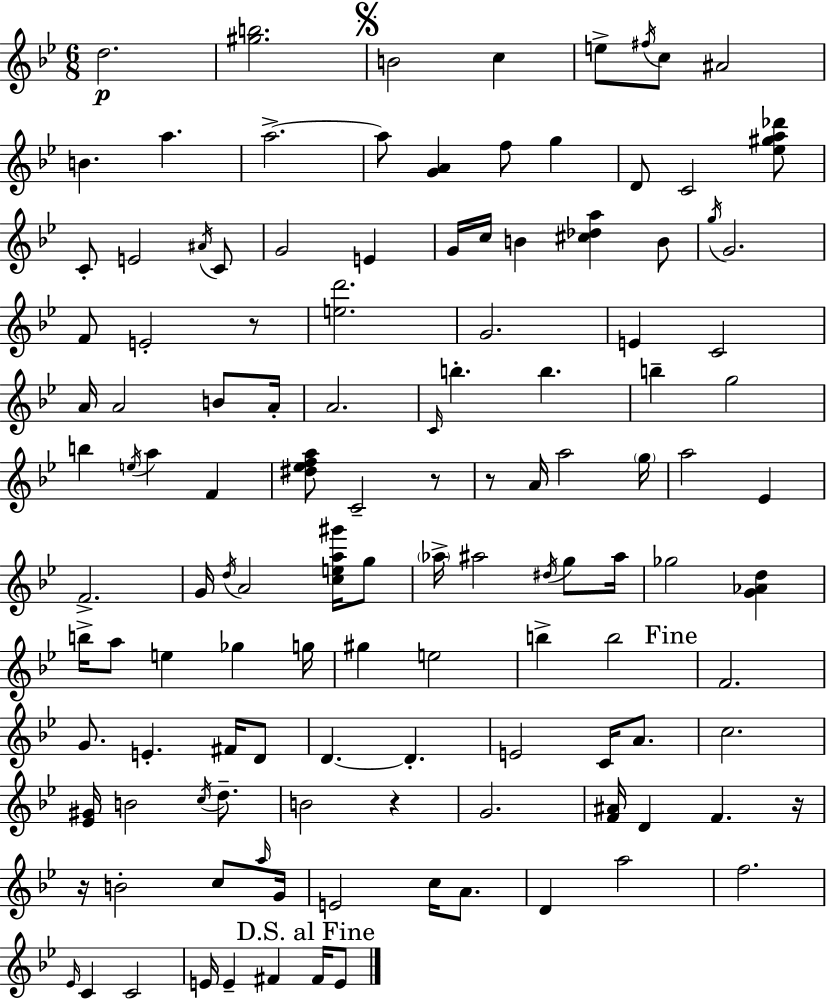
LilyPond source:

{
  \clef treble
  \numericTimeSignature
  \time 6/8
  \key g \minor
  d''2.\p | <gis'' b''>2. | \mark \markup { \musicglyph "scripts.segno" } b'2 c''4 | e''8-> \acciaccatura { fis''16 } c''8 ais'2 | \break b'4. a''4. | a''2.->~ | a''8 <g' a'>4 f''8 g''4 | d'8 c'2 <ees'' gis'' a'' des'''>8 | \break c'8-. e'2 \acciaccatura { ais'16 } c'8 | g'2 e'4 | g'16 c''16 b'4 <cis'' des'' a''>4 b'8 | \acciaccatura { g''16 } g'2. | \break f'8 e'2-. r8 | <e'' d'''>2. | g'2. | e'4 c'2 | \break a'16 a'2 b'8 a'16-. | a'2. | \grace { c'16 } b''4.-. b''4. | b''4-- g''2 | \break b''4 \acciaccatura { e''16 } a''4 f'4 | <dis'' ees'' f'' a''>8 c'2-- r8 | r8 a'16 a''2 \parenthesize g''16 | a''2 ees'4 | \break f'2.-> | g'16 \acciaccatura { d''16 } a'2 <c'' e'' a'' gis'''>16 g''8 | \parenthesize aes''16-> ais''2 \acciaccatura { dis''16 } g''8 ais''16 | ges''2 <g' aes' d''>4 | \break b''16-> a''8 e''4 ges''4 g''16 | gis''4 e''2 | b''4-> b''2 | \once \override Score.RehearsalMark.break-visibility = #begin-of-line-invisible \once \override Score.RehearsalMark.self-alignment-X = #RIGHT \mark "Fine" f'2. | \break g'8. e'4.-. fis'16 d'8 | d'4.~ d'4.-. | e'2 c'16 a'8. | c''2. | \break <ees' gis'>16 b'2 \acciaccatura { c''16 } d''8.-- | b'2 r4 | g'2. | <f' ais'>16 d'4 f'4. r16 | \break r16 b'2-. c''8 \grace { a''16 } g'16 | e'2 c''16 a'8. | d'4 a''2 | f''2. | \break \grace { ees'16 } c'4 c'2 | e'16 e'4-- fis'4 fis'16 e'8 | \once \override Score.RehearsalMark.break-visibility = #begin-of-line-invisible \once \override Score.RehearsalMark.self-alignment-X = #RIGHT \mark "D.S. al Fine" \bar "|."
}